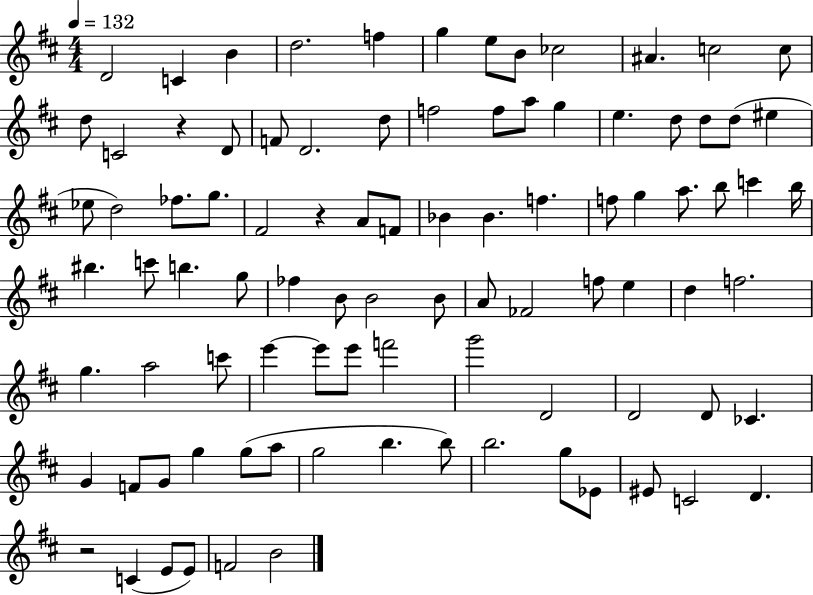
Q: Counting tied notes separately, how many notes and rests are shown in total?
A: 92